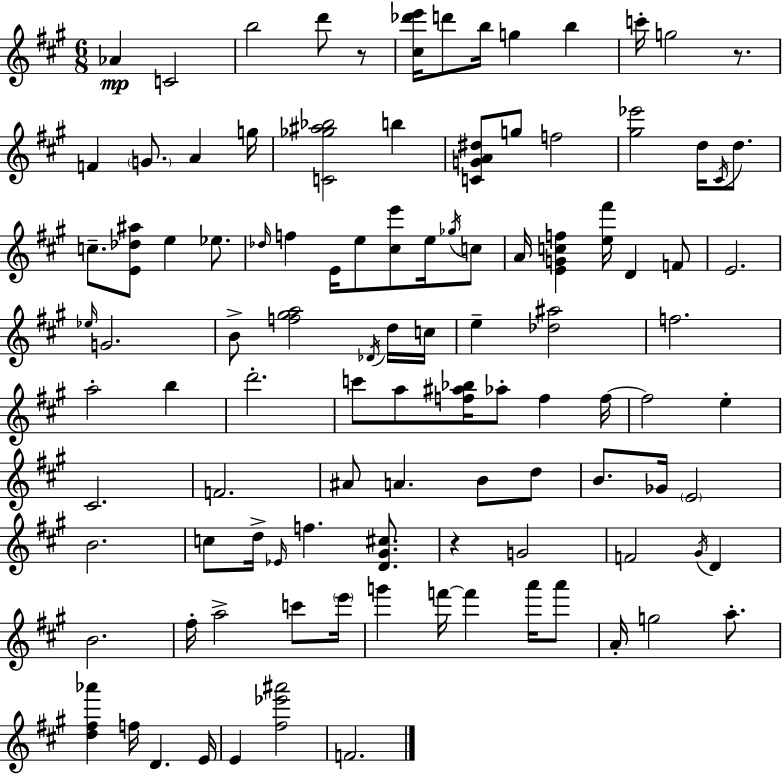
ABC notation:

X:1
T:
M:6/8
L:1/8
K:A
!mp!_A2 =C4 | b4 d' z | [c_d'e']/2 =d' b/2 =g2 b2 | .=c'/2 =g4 z3/2 |
=F2 =G3/2 A2 =g/2 | [=C_g^a_b]4 =b2 | [=C=GA^d] =g =f4 | [g_e']4 d/2 {/C/2} d3/2 |
!tenuto!=c3/2 [E_d^a] e2 _e3/2 | {_d/2} =f2 E/2 e [ce'] e/2 {/_g/2} =c | A/2 [E=G=c=f]2 [e^f']/2 D2 =F | E6 |
{_e/2} =G6 | !accent!B [=fga]4 {/_D/2} =d/2 =c/2 | !tenuto!e2 [_d^a]4 | =f6 |
.a4 b2 | .d'6 | =c' a [=f^a_b]/2 ._a =f2 =f/2- | =f4 .e2 |
C6 | =F6 | ^A =A3 B d | B3/2 _G/2 E4 |
B6 | =c !accent!d/2 {_E/2} =f3 [DG^c]3/2 | z2 =G4 | =F4 {/G/2} D2 |
B6 | .f/2 !accent!a4 =c' e'/2 | =g'2 =f'/2- =f'2 a'/2 a' | .A/2 =g4 .a3/2 |
[df_a']2 =f/2 D3 E/2 | E2 [f_e'^a']4 | =F6 |]